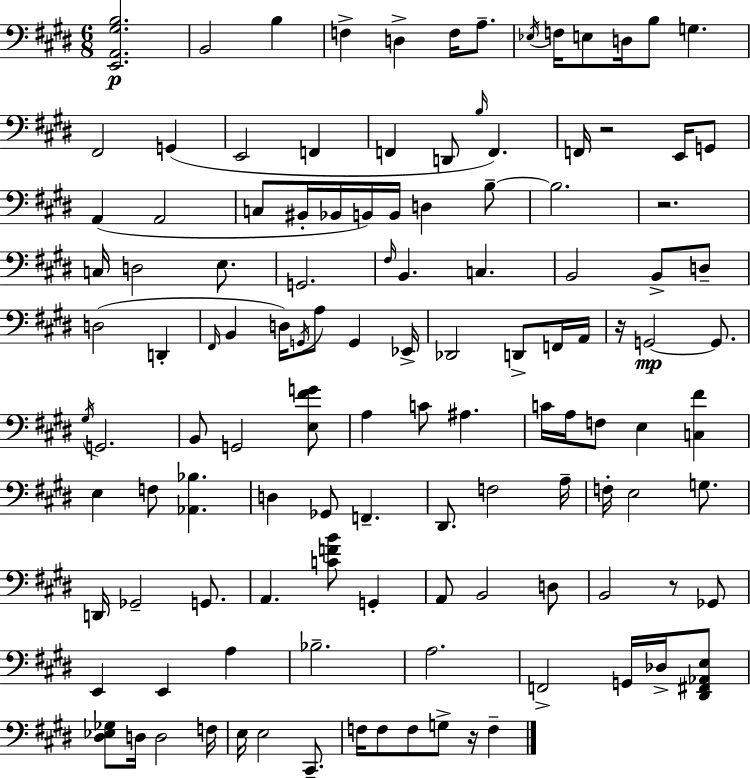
{
  \clef bass
  \numericTimeSignature
  \time 6/8
  \key e \major
  <e, a, gis b>2.\p | b,2 b4 | f4-> d4-> f16 a8.-- | \acciaccatura { ees16 } f16 e8 d16 b8 g4. | \break fis,2 g,4( | e,2 f,4 | f,4 d,8 \grace { b16 }) f,4. | f,16 r2 e,16 g,8 | \break a,4( a,2 | c8 bis,16-. bes,16 b,16) b,16 d4 b8--~ | b2. | r2. | \break c16 d2 e8. | g,2. | \grace { fis16 } b,4. c4. | b,2 b,8-> d8-- | \break d2( d,4-. | \grace { fis,16 } b,4 d16) \acciaccatura { g,16 } a8 g,4 ees,16-> | des,2 d,8-> f,16 a,16 | r16 g,2~\mp g,8. | \break \acciaccatura { gis16 } g,2. | b,8 g,2 <e fis' g'>8 | a4 c'8 ais4. | c'16 a16 f8 e4 <c fis'>4 | \break e4 f8 <aes, bes>4. | d4 ges,8 f,4.-- | dis,8. f2 a16-- | f16-. e2 g8. | \break d,16 ges,2-- g,8. | a,4. <c' f' b'>8 g,4-. | a,8 b,2 d8 | b,2 r8 ges,8 | \break e,4 e,4 a4 | bes2.-- | a2. | f,2-> g,16 des16-> <dis, fis, aes, e>8 | \break <dis ees ges>8 d16 d2 f16 | e16 e2 cis,8.-- | f16 f8 f8 g8-> r16 f4-- | \bar "|."
}